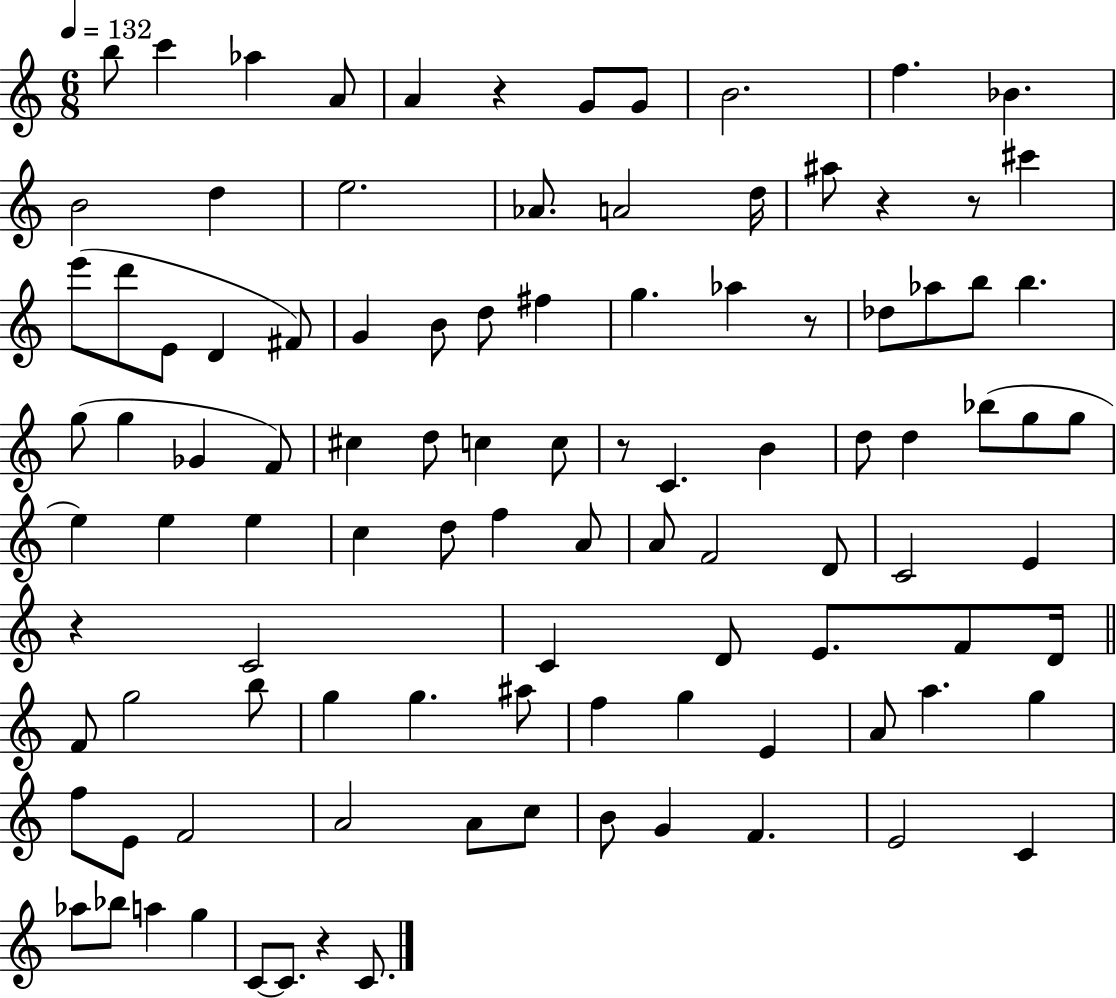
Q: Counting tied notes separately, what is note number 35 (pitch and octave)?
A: G5